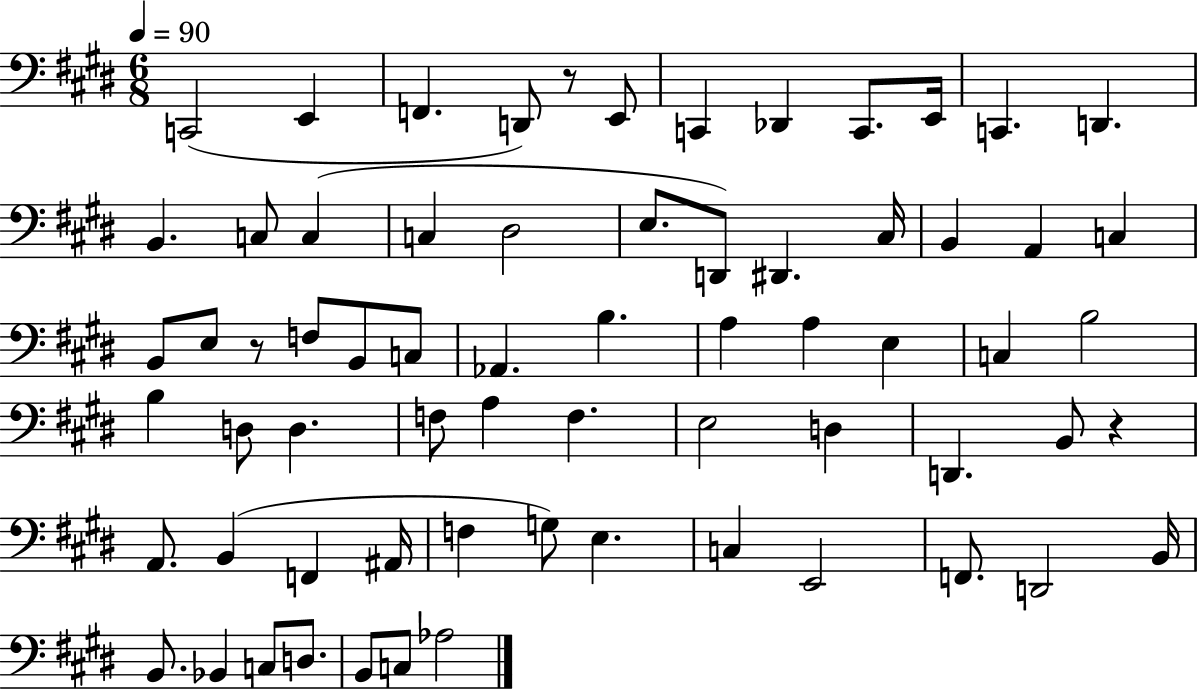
C2/h E2/q F2/q. D2/e R/e E2/e C2/q Db2/q C2/e. E2/s C2/q. D2/q. B2/q. C3/e C3/q C3/q D#3/h E3/e. D2/e D#2/q. C#3/s B2/q A2/q C3/q B2/e E3/e R/e F3/e B2/e C3/e Ab2/q. B3/q. A3/q A3/q E3/q C3/q B3/h B3/q D3/e D3/q. F3/e A3/q F3/q. E3/h D3/q D2/q. B2/e R/q A2/e. B2/q F2/q A#2/s F3/q G3/e E3/q. C3/q E2/h F2/e. D2/h B2/s B2/e. Bb2/q C3/e D3/e. B2/e C3/e Ab3/h